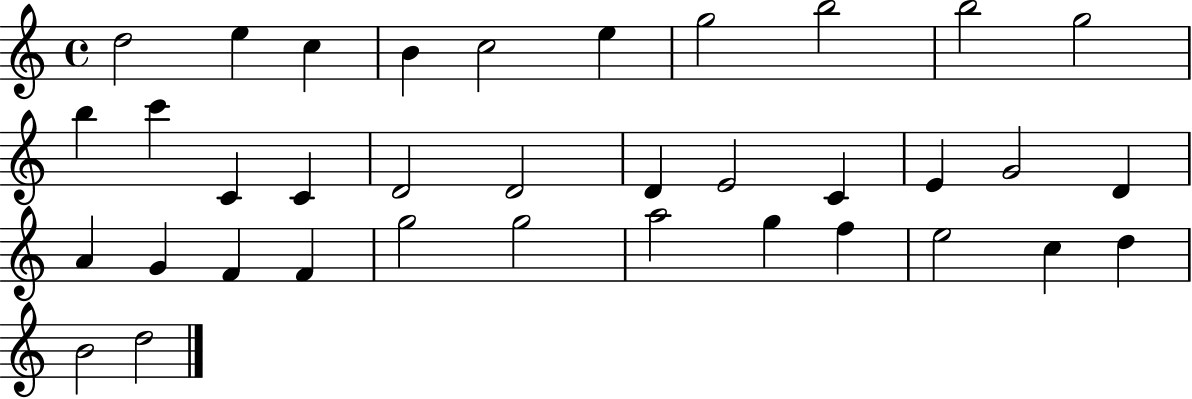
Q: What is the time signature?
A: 4/4